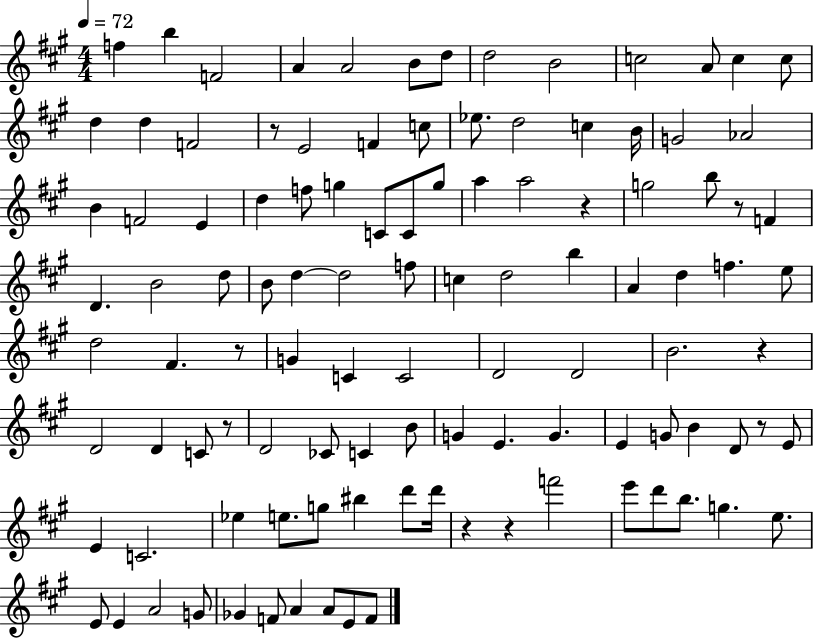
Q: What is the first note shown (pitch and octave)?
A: F5